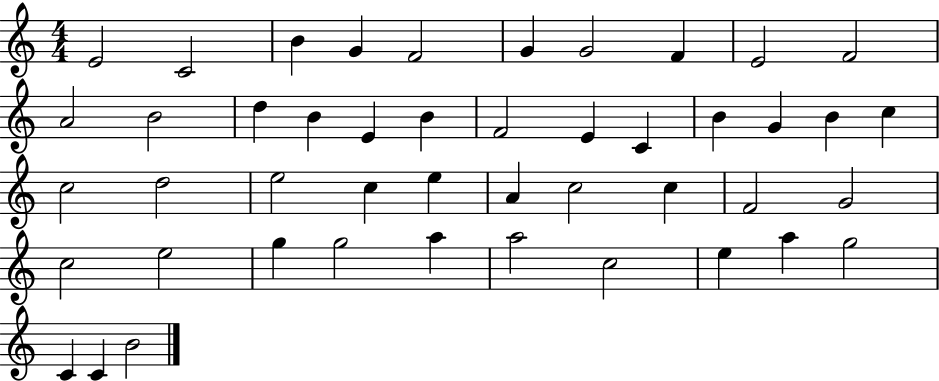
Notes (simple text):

E4/h C4/h B4/q G4/q F4/h G4/q G4/h F4/q E4/h F4/h A4/h B4/h D5/q B4/q E4/q B4/q F4/h E4/q C4/q B4/q G4/q B4/q C5/q C5/h D5/h E5/h C5/q E5/q A4/q C5/h C5/q F4/h G4/h C5/h E5/h G5/q G5/h A5/q A5/h C5/h E5/q A5/q G5/h C4/q C4/q B4/h